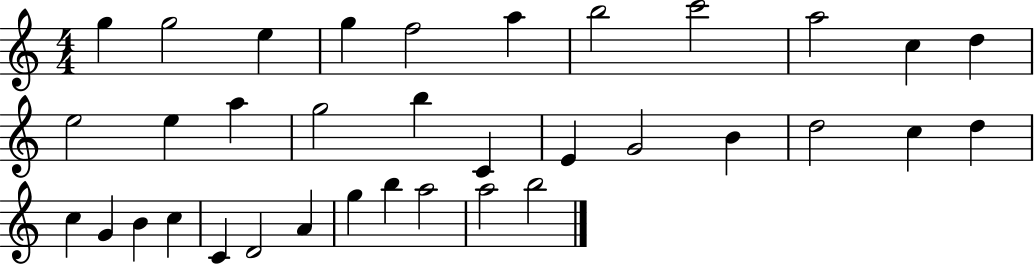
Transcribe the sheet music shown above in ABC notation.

X:1
T:
M:4/4
L:1/8
K:C
g2 g4 e2 | g2 f4 a2 | b4 c'4 | a4 c2 d2 |
e4 e2 a2 | g4 b2 C2 | E2 G4 B2 | d4 c2 d2 |
c2 G2 B2 c2 | C2 D4 A2 | g2 b2 a4 | a4 b4 |]